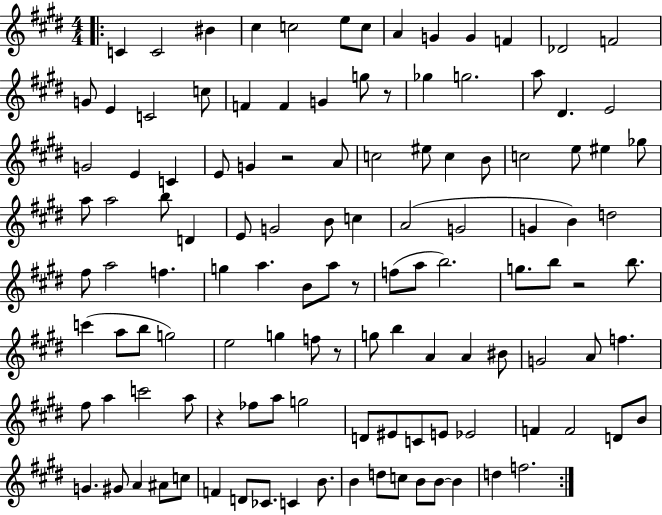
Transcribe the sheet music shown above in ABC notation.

X:1
T:
M:4/4
L:1/8
K:E
|: =C2 =C4 ^B2 | c2 =c4 e =c | A2 =G2 =G2 =F2 | _D4 =F4 |
=G E2 =C4 =c | =F2 =F2 =G2 =g z | _g2 =g6 | a D3 E4 |
=G4 E2 =C2 | E =G2 z4 A | =c4 ^e =c2 B | =c4 e ^e2 _g |
a a4 b =D2 | E =G4 B =c2 | (A4 =G4 | =G2 B2) =d4 |
f a4 =f3 | =g2 a3 B a z | (=f a b6) | =g3/2 b z4 b3/2 |
(=c'2 a b =g4) | e4 =g2 =f z | =g b2 A2 A2 ^B | =G4 A =f3 |
f a2 =c'4 a | z2 _f a =g4 | =D ^E =C =E _E4 | =F2 =F4 =D B |
=G3 ^G A2 ^A =c | =F2 =D _C3/2 =C2 B3/2 | B2 =d =c B B- B2 | =d2 =f6 :|